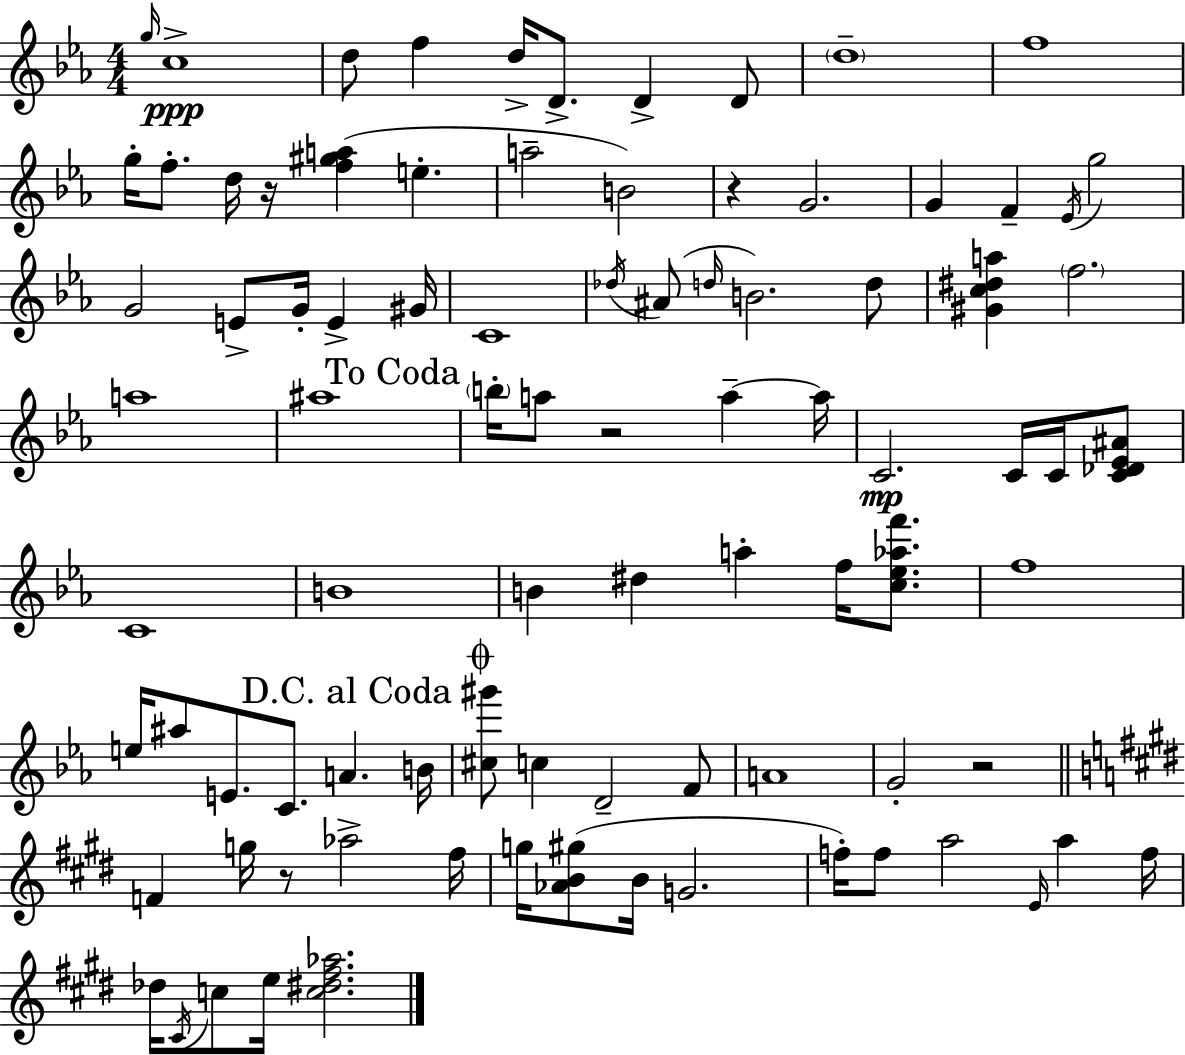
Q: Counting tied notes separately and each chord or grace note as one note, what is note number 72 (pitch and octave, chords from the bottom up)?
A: B4